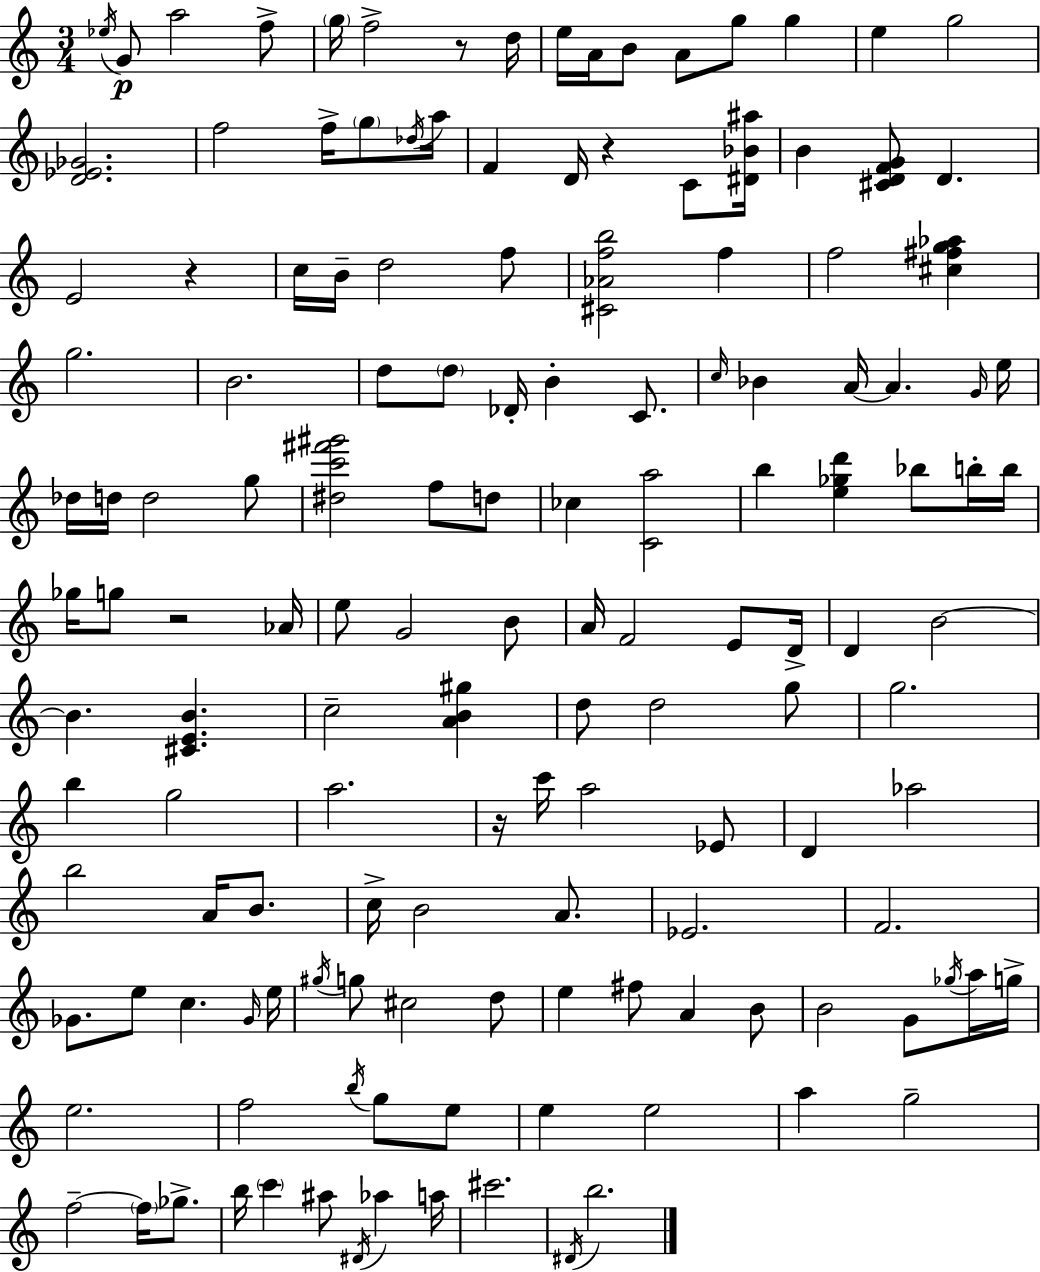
X:1
T:
M:3/4
L:1/8
K:C
{/_e/2} !p!G a4 !accent!f | g/2 !accent!f4 z d/2 | e/2 A/2 B A g g2 | e2 g4 |
[D_E_G]6 | f4 !accent!f/2 g {/_d/2} a/2 | F2 D/2 z2 C [^D_B^a]/2 | B2 [^CDFG] D3 |
E4 z2 | c/2 !tenuto!B/2 d4 f | [^C_Afb]4 f2 | f4 [^c^fg_a]2 |
g6 | B6 | d d ._D/2 .B2 C3/2 | {c/2} _B2 A/2- A3 {G/2} e/2 |
_d/2 =d/2 =d4 g | [^dc'^f'^g']4 =f =d | _c2 [=Ca]4 | b2 [e_gd']2 _b .=b/2 =b/2 |
_g/2 =g z4 _A/2 | e G4 B | A/2 F4 E !accent!D/2 | D2 B4- |
B3 [^CEB]3 | !tenuto!c4 [AB^g]2 | d d4 g | g6 |
b2 g4 | a6 | z/2 c'/2 a4 _E | D2 _a4 |
b4 A/2 B3/2 | !accent!c/2 B4 A3/2 | _E6 | F6 |
_G3/2 e c3 {_G/2} e/2 | {/^g/2} =g ^c4 d | e2 ^f A2 B | B4 G {/_g/2} a/2 !accent!=g/2 |
e6 | f4 {/b/2} g e | e2 e4 | a2 !tenuto!g4 |
!tenuto!f4- f/2 !accent!_g3/2 | b/2 c'2 ^a {/^D/2} _a2 =a/2 | ^c'6 | {/^D/2} b6 |]